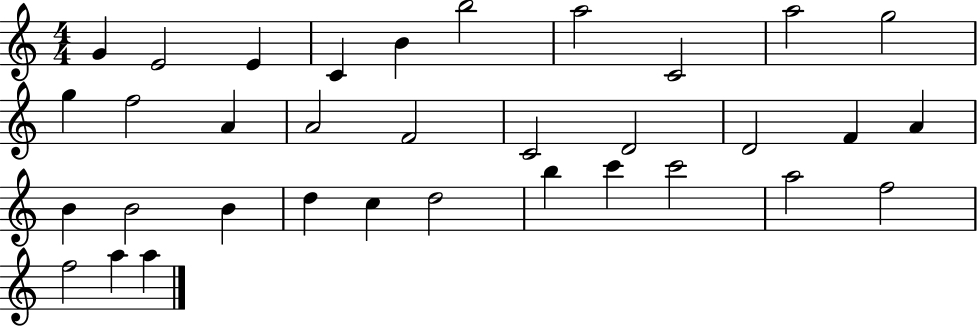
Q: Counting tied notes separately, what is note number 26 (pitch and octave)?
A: D5